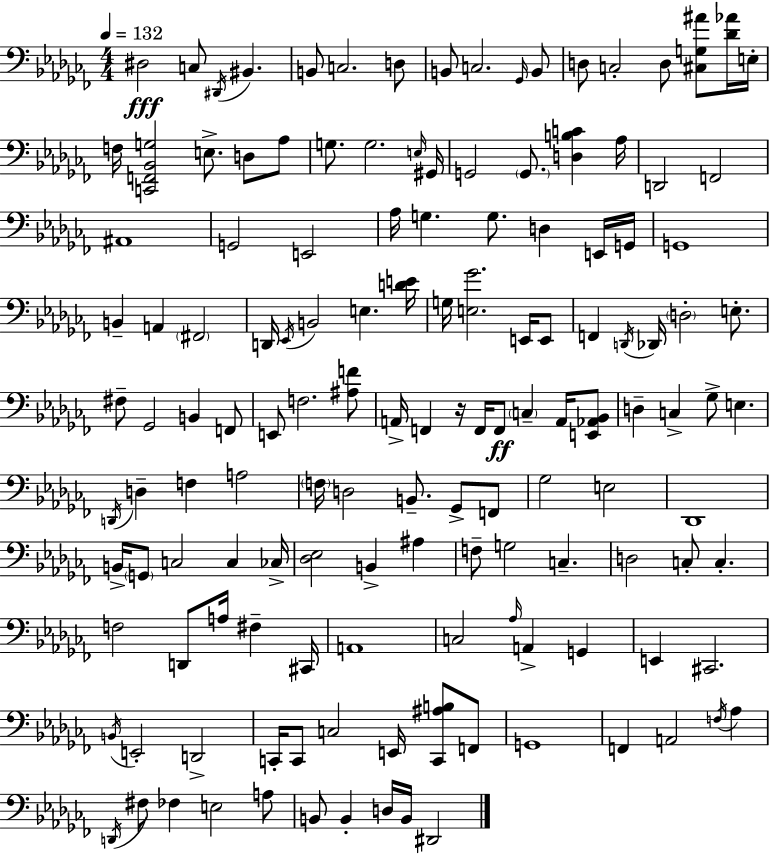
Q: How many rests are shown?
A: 1